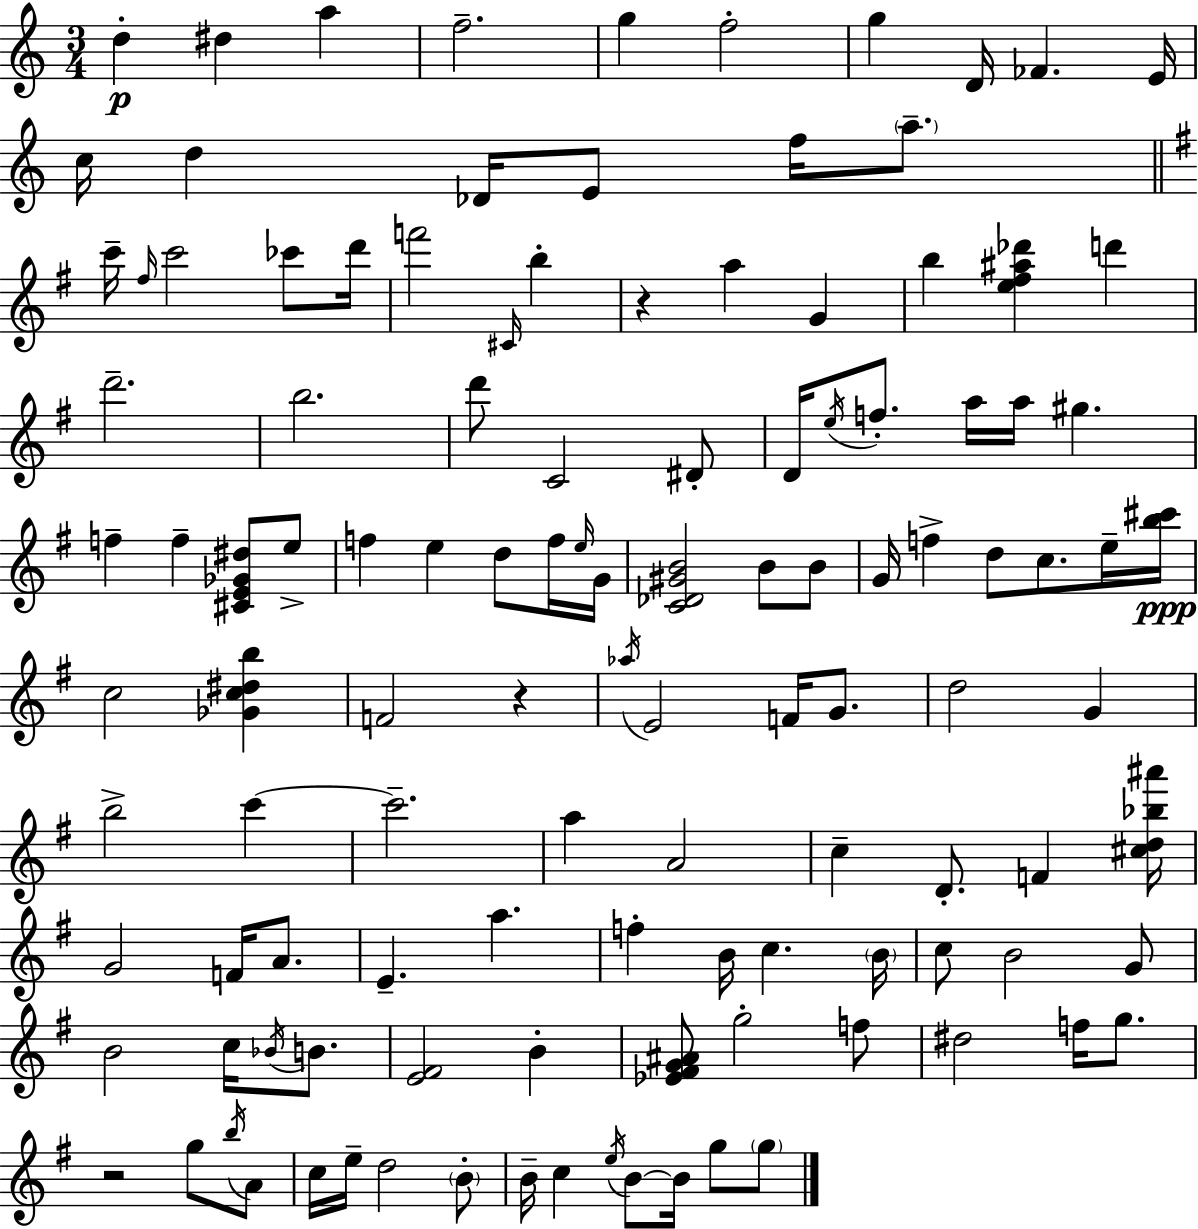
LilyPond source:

{
  \clef treble
  \numericTimeSignature
  \time 3/4
  \key a \minor
  d''4-.\p dis''4 a''4 | f''2.-- | g''4 f''2-. | g''4 d'16 fes'4. e'16 | \break c''16 d''4 des'16 e'8 f''16 \parenthesize a''8.-- | \bar "||" \break \key e \minor c'''16-- \grace { fis''16 } c'''2 ces'''8 d'''16 | f'''2 \grace { cis'16 } b''4-. | r4 a''4 g'4 | b''4 <e'' fis'' ais'' des'''>4 d'''4 | \break d'''2.-- | b''2. | d'''8 c'2 dis'8-. | d'16 \acciaccatura { e''16 } f''8.-. a''16 a''16 gis''4. | \break f''4-- f''4-- <cis' e' ges' dis''>8 e''8-> | f''4 e''4 d''8 f''16 \grace { e''16 } g'16 | <c' des' gis' b'>2 b'8 b'8 | g'16 f''4-> d''8 c''8. e''16-- <b'' cis'''>16\ppp | \break c''2 <ges' c'' dis'' b''>4 | f'2 r4 | \acciaccatura { aes''16 } e'2 f'16 g'8. | d''2 g'4 | \break b''2-> c'''4~ | c'''2.-- | a''4 a'2 | c''4-- d'8.-. f'4 <cis'' d'' bes'' ais'''>16 | \break g'2 f'16 a'8. | e'4.-- a''4. | f''4-. b'16 c''4. \parenthesize b'16 | c''8 b'2 g'8 | \break b'2 c''16 \acciaccatura { bes'16 } b'8. | <e' fis'>2 b'4-. | <ees' fis' g' ais'>8 g''2-. f''8 | dis''2 f''16 g''8. | \break r2 g''8 \acciaccatura { b''16 } a'8 | c''16 e''16-- d''2 \parenthesize b'8-. | b'16-- c''4 \acciaccatura { e''16 } b'8~ b'16 g''8 \parenthesize g''8 | \bar "|."
}